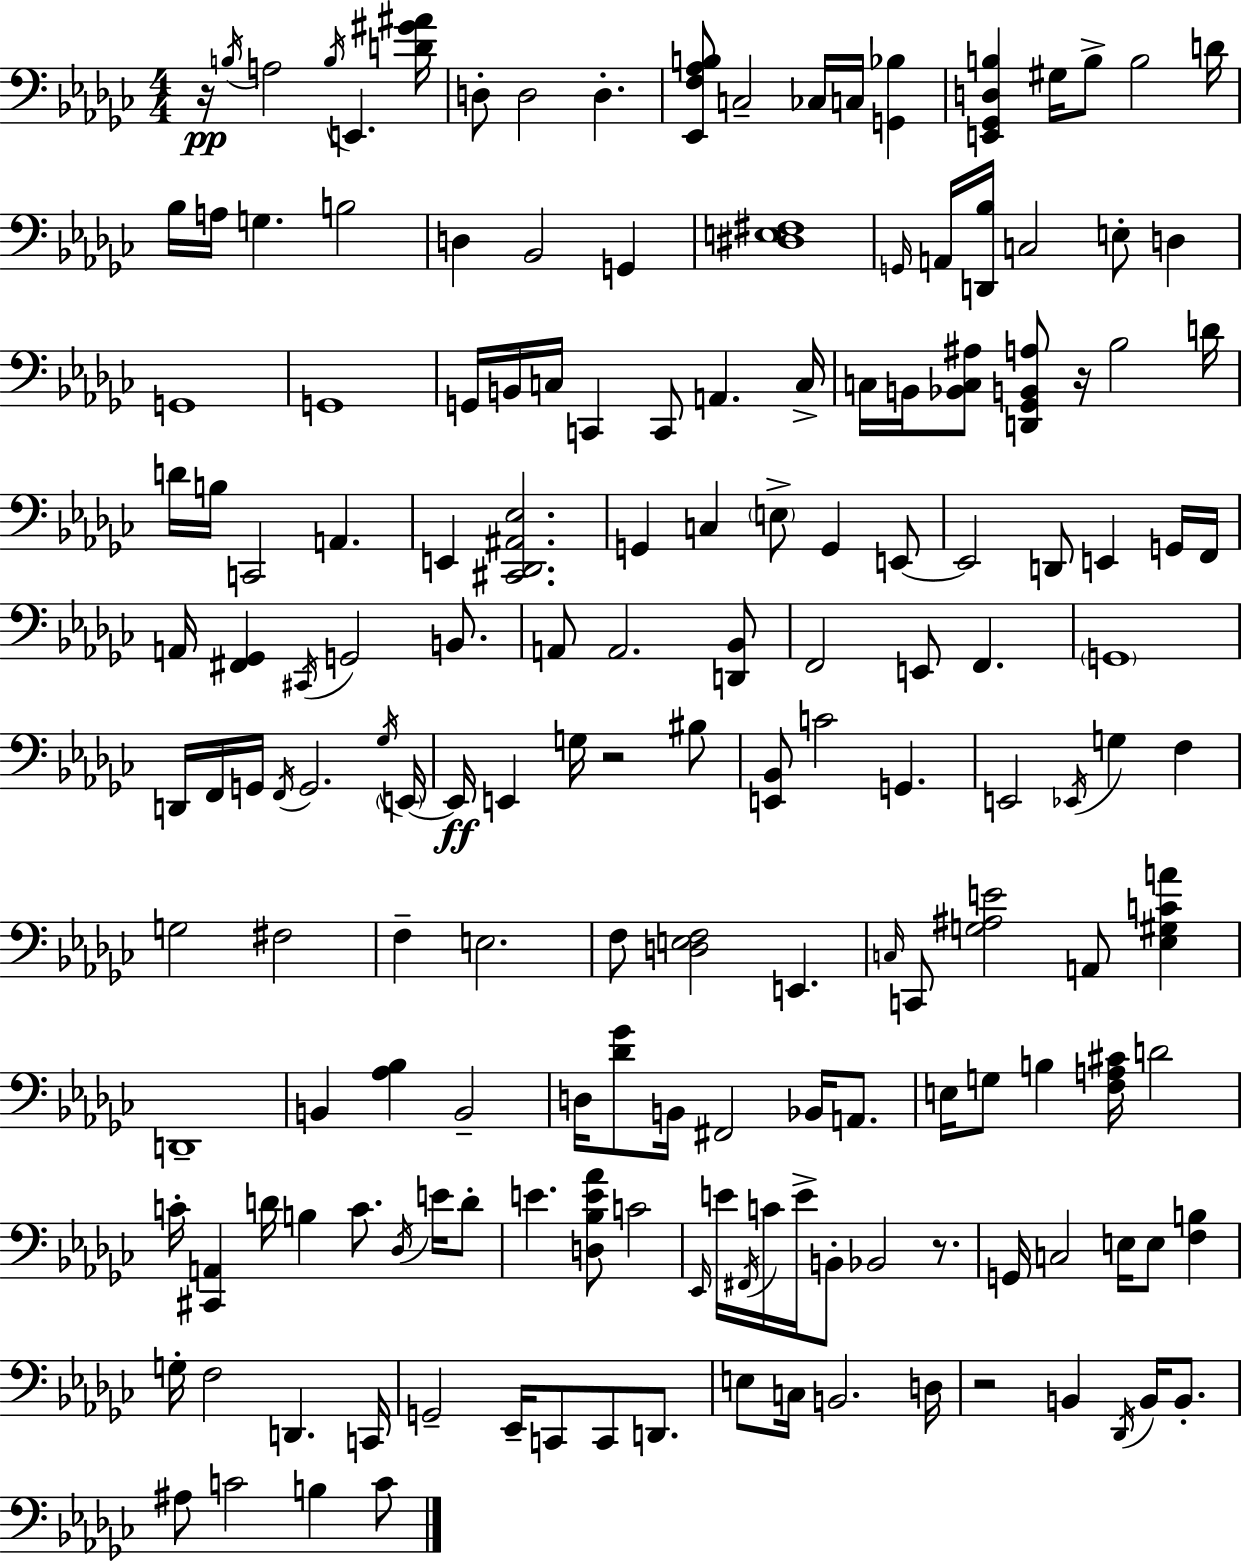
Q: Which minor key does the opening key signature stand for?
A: Eb minor